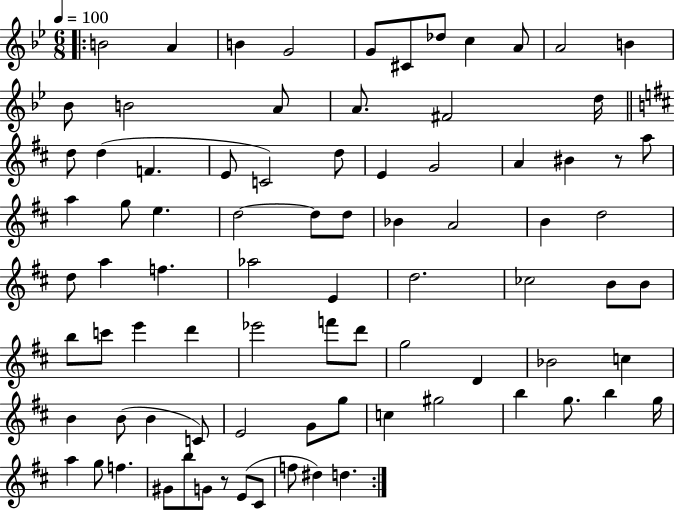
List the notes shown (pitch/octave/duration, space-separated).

B4/h A4/q B4/q G4/h G4/e C#4/e Db5/e C5/q A4/e A4/h B4/q Bb4/e B4/h A4/e A4/e. F#4/h D5/s D5/e D5/q F4/q. E4/e C4/h D5/e E4/q G4/h A4/q B#4/q R/e A5/e A5/q G5/e E5/q. D5/h D5/e D5/e Bb4/q A4/h B4/q D5/h D5/e A5/q F5/q. Ab5/h E4/q D5/h. Cb5/h B4/e B4/e B5/e C6/e E6/q D6/q Eb6/h F6/e D6/e G5/h D4/q Bb4/h C5/q B4/q B4/e B4/q C4/e E4/h G4/e G5/e C5/q G#5/h B5/q G5/e. B5/q G5/s A5/q G5/e F5/q. G#4/e B5/e G4/e R/e E4/e C#4/e F5/e D#5/q D5/q.